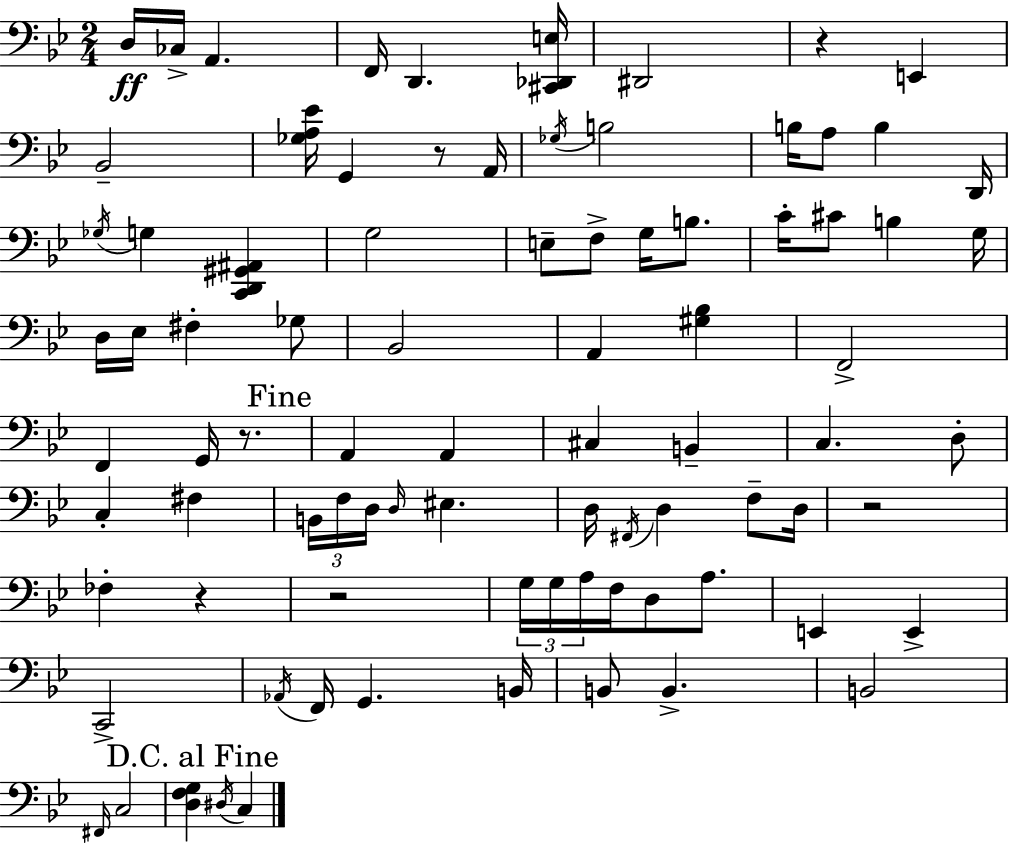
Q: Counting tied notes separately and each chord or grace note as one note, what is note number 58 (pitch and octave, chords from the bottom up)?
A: D3